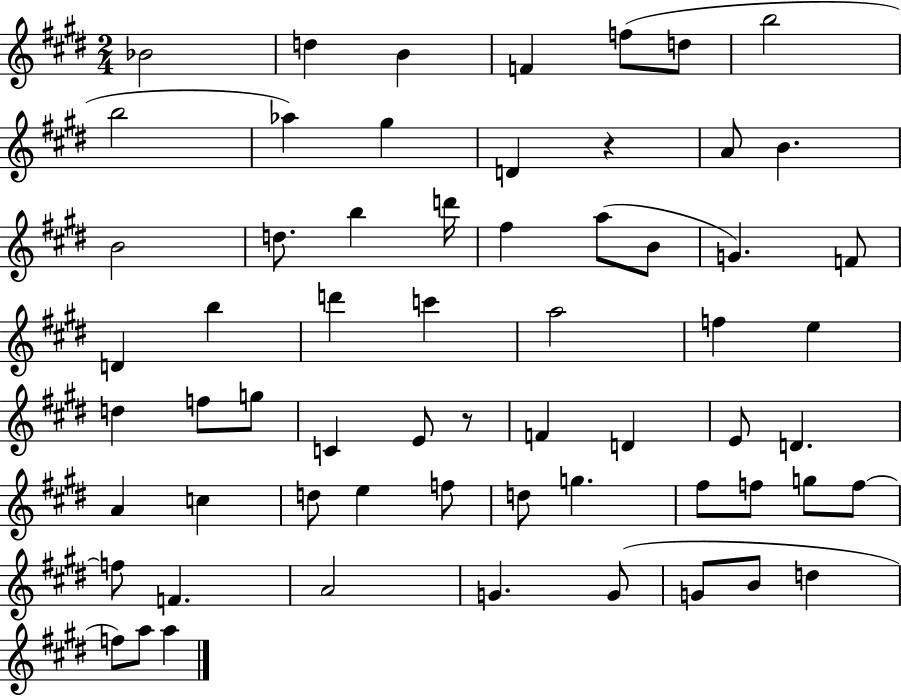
{
  \clef treble
  \numericTimeSignature
  \time 2/4
  \key e \major
  bes'2 | d''4 b'4 | f'4 f''8( d''8 | b''2 | \break b''2 | aes''4) gis''4 | d'4 r4 | a'8 b'4. | \break b'2 | d''8. b''4 d'''16 | fis''4 a''8( b'8 | g'4.) f'8 | \break d'4 b''4 | d'''4 c'''4 | a''2 | f''4 e''4 | \break d''4 f''8 g''8 | c'4 e'8 r8 | f'4 d'4 | e'8 d'4. | \break a'4 c''4 | d''8 e''4 f''8 | d''8 g''4. | fis''8 f''8 g''8 f''8~ | \break f''8 f'4. | a'2 | g'4. g'8( | g'8 b'8 d''4 | \break f''8) a''8 a''4 | \bar "|."
}